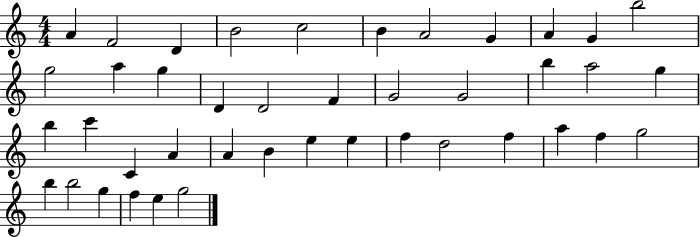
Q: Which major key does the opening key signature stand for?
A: C major